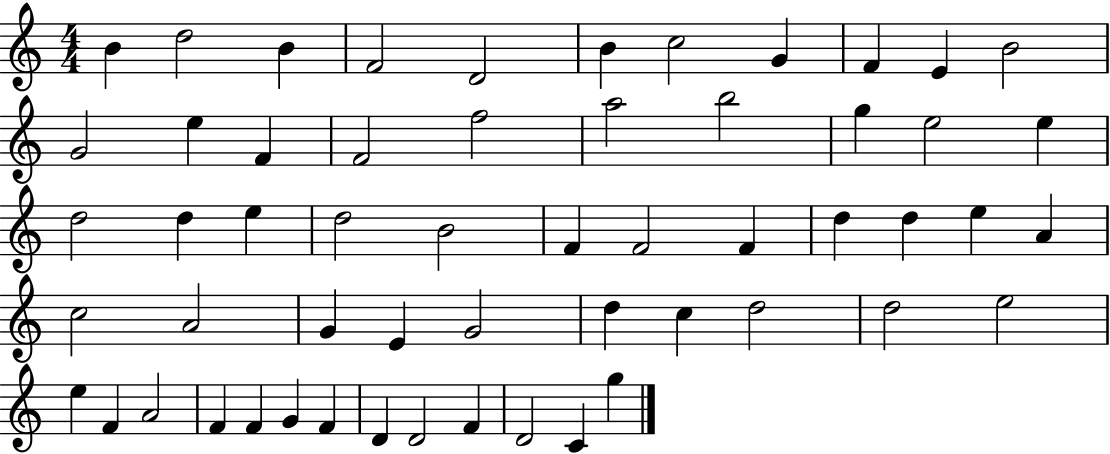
{
  \clef treble
  \numericTimeSignature
  \time 4/4
  \key c \major
  b'4 d''2 b'4 | f'2 d'2 | b'4 c''2 g'4 | f'4 e'4 b'2 | \break g'2 e''4 f'4 | f'2 f''2 | a''2 b''2 | g''4 e''2 e''4 | \break d''2 d''4 e''4 | d''2 b'2 | f'4 f'2 f'4 | d''4 d''4 e''4 a'4 | \break c''2 a'2 | g'4 e'4 g'2 | d''4 c''4 d''2 | d''2 e''2 | \break e''4 f'4 a'2 | f'4 f'4 g'4 f'4 | d'4 d'2 f'4 | d'2 c'4 g''4 | \break \bar "|."
}